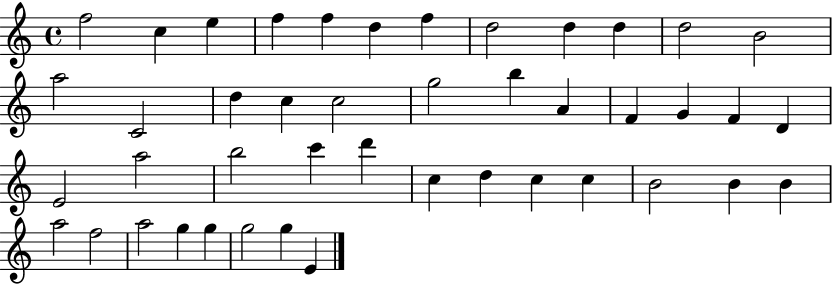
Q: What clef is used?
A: treble